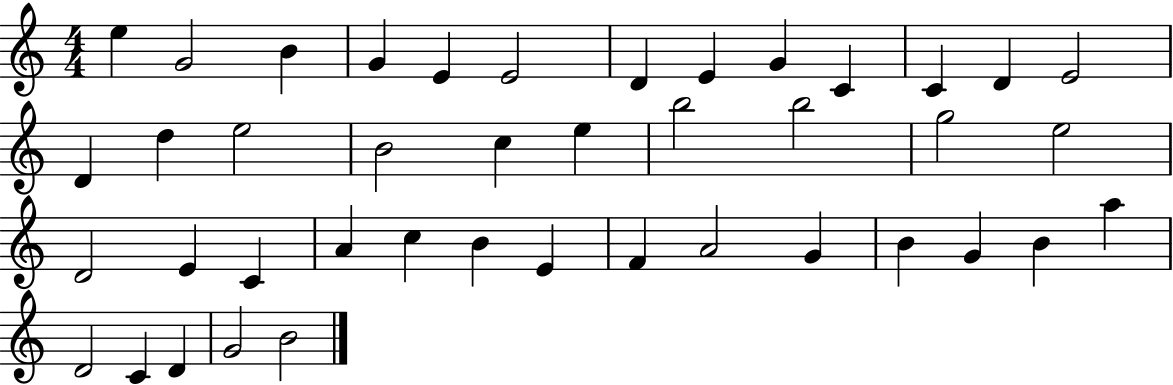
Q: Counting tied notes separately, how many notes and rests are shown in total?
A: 42